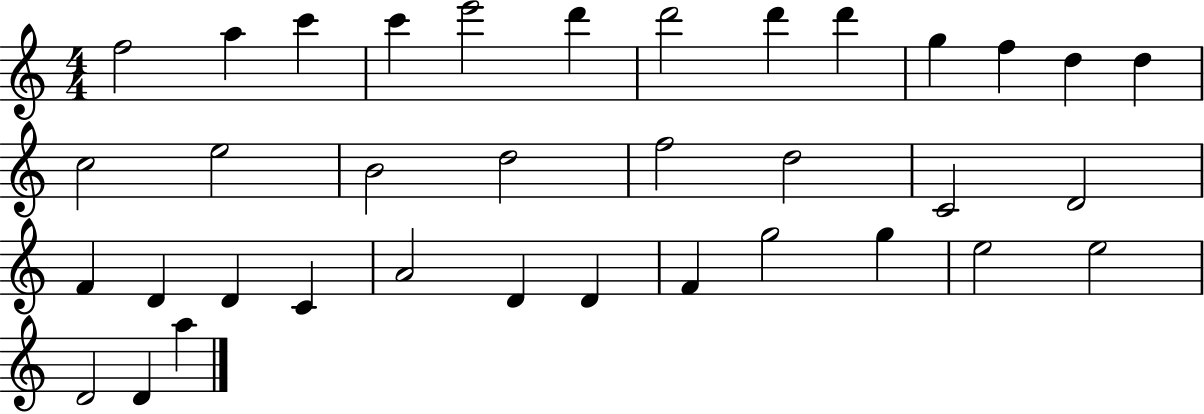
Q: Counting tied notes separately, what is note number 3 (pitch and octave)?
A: C6